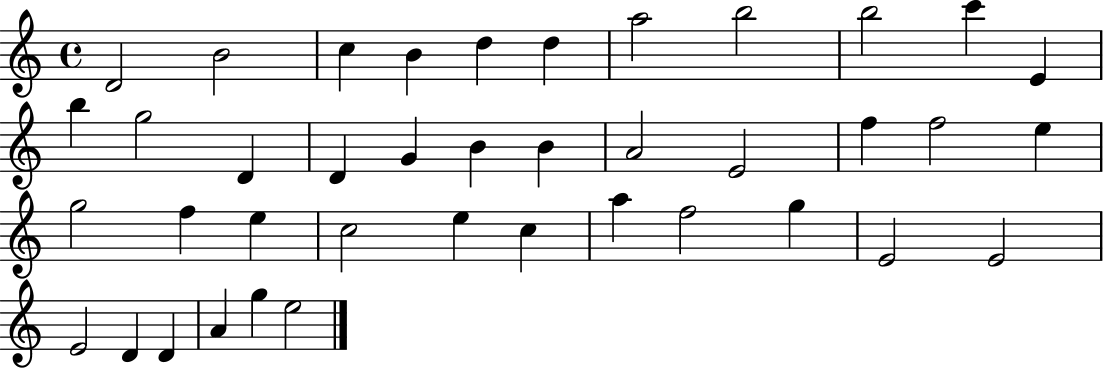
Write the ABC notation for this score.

X:1
T:
M:C
L:1/8
K:C
D4 B4 | c2 B2 d2 d2 | a4 b4 | b4 c'2 E2 |
b2 g4 D2 | D2 G2 B2 B2 | A4 E4 | f2 f4 e2 |
g4 f2 e2 | c4 e2 c2 | a2 f4 g2 | E4 E4 |
E4 D2 D2 | A2 g2 e4 |]